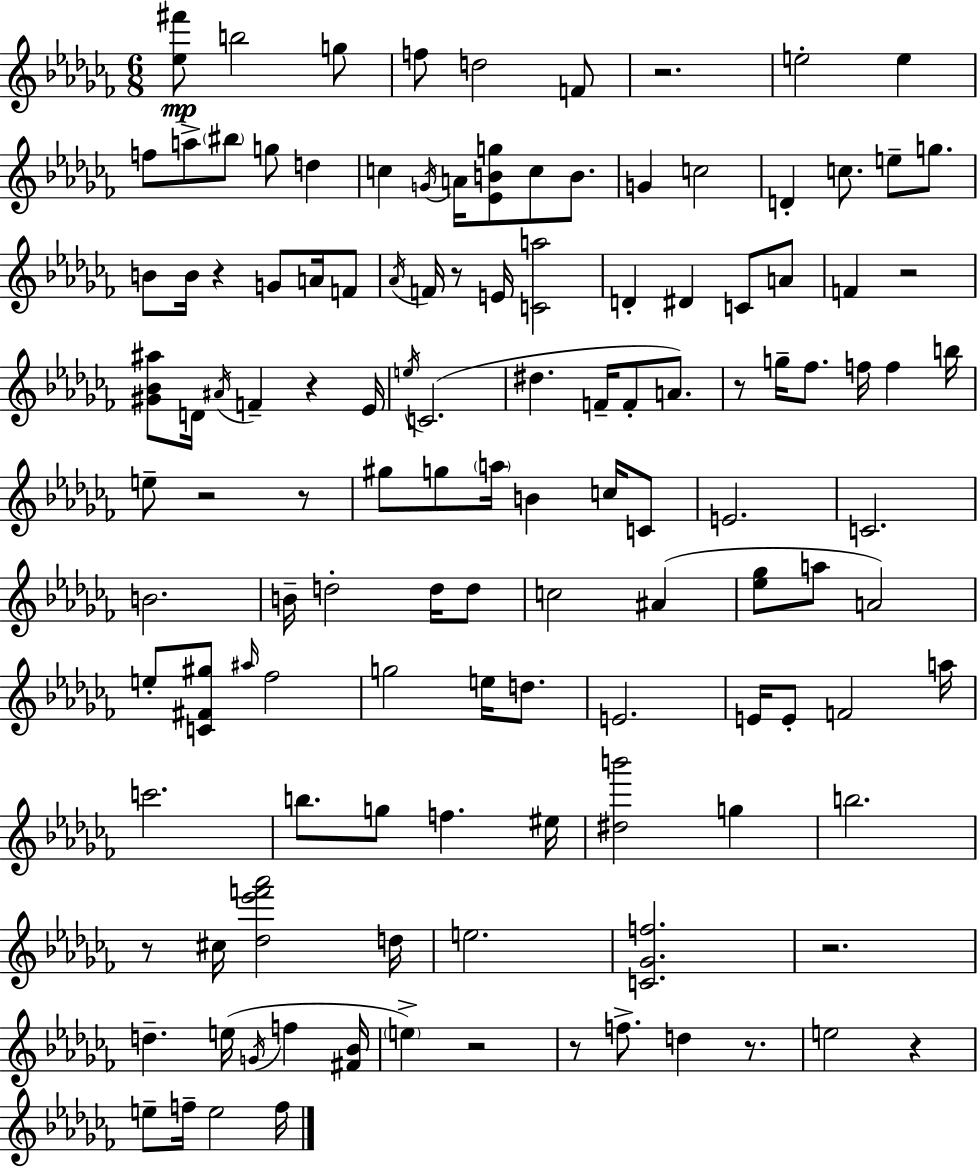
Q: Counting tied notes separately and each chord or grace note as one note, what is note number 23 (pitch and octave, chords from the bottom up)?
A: C5